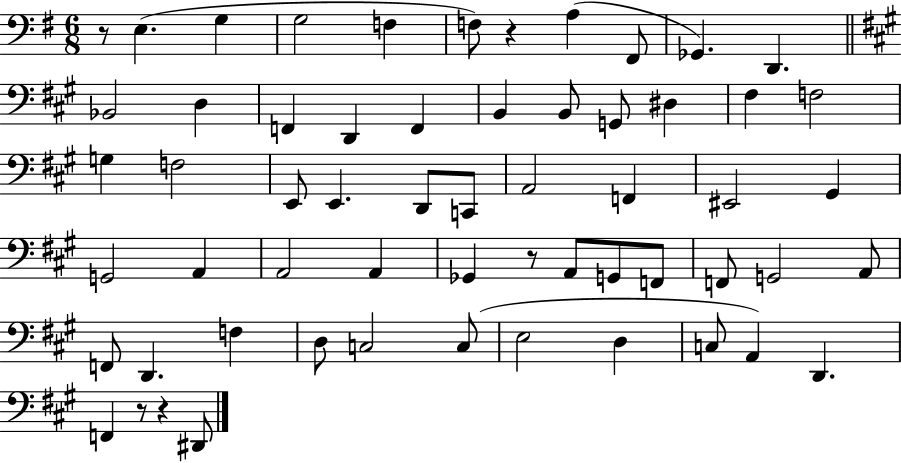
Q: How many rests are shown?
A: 5